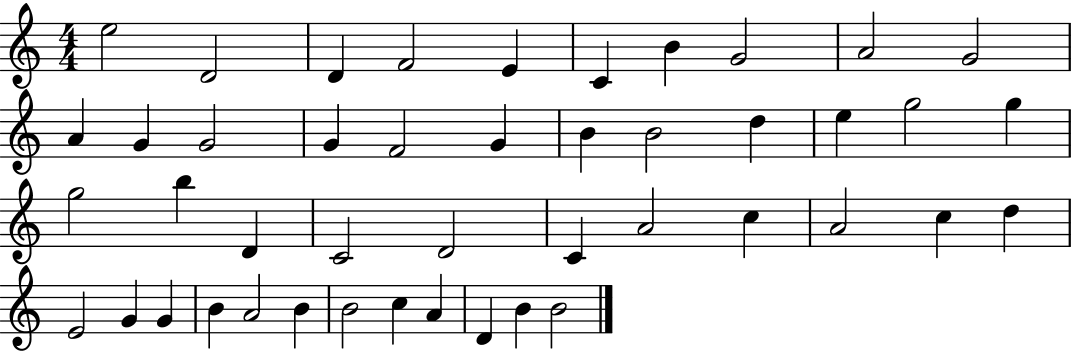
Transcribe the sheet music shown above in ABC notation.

X:1
T:
M:4/4
L:1/8
K:C
e4 D4 | D2 F4 E2 | C2 B2 G4 | A4 G4 |
A2 G2 G4 | G2 F4 G2 | B2 B4 d2 | e2 g4 g2 |
g4 b2 D2 | C4 D4 | C2 A4 c2 | A4 c2 d2 |
E4 G2 G2 | B2 A4 B2 | B4 c2 A2 | D2 B2 B4 |]